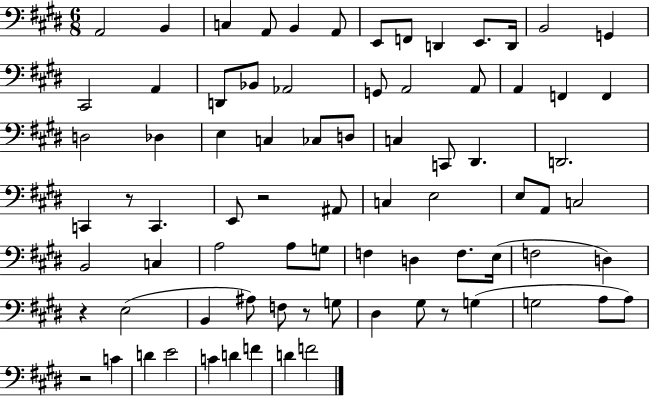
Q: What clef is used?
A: bass